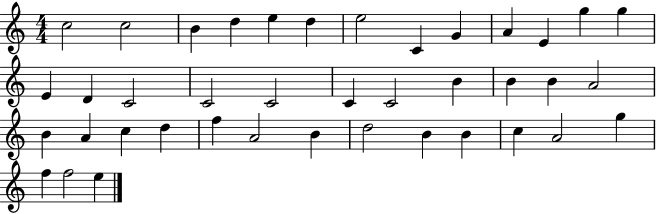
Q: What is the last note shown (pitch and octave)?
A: E5